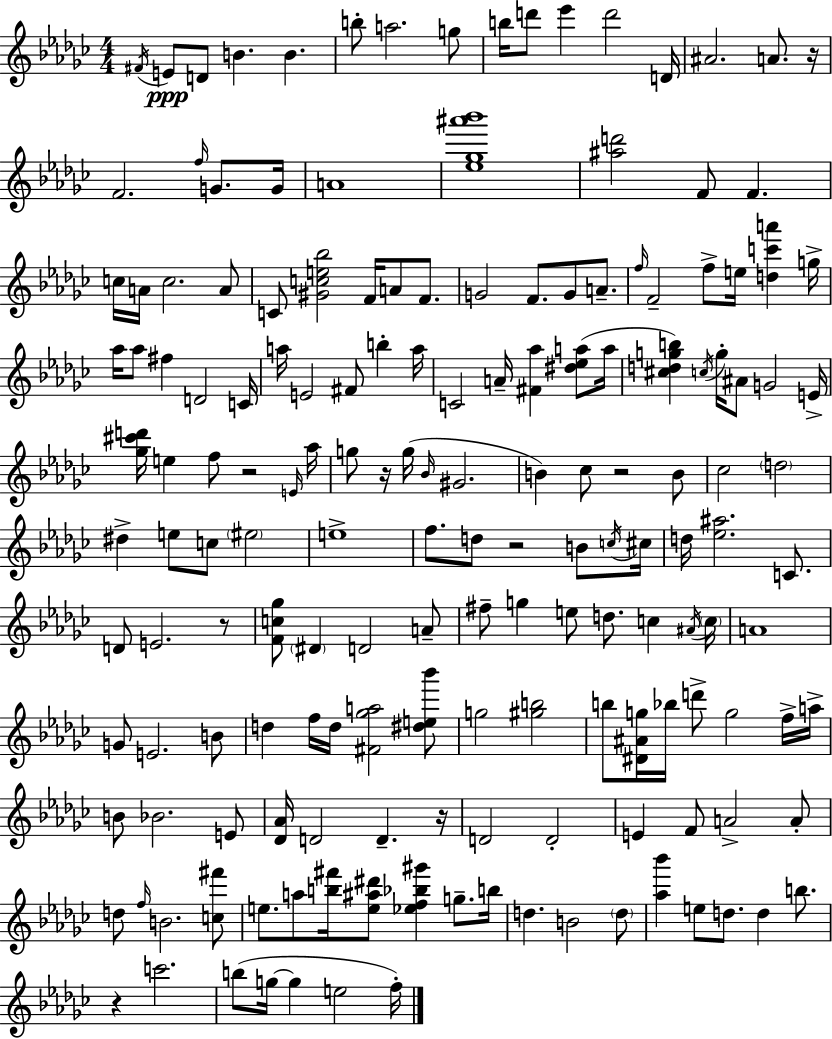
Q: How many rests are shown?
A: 8